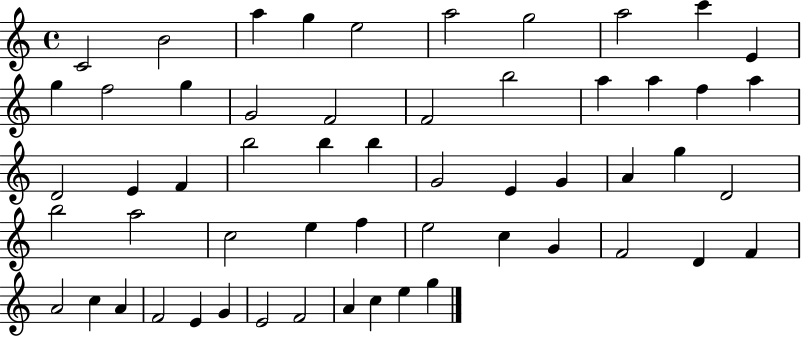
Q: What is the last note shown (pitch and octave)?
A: G5